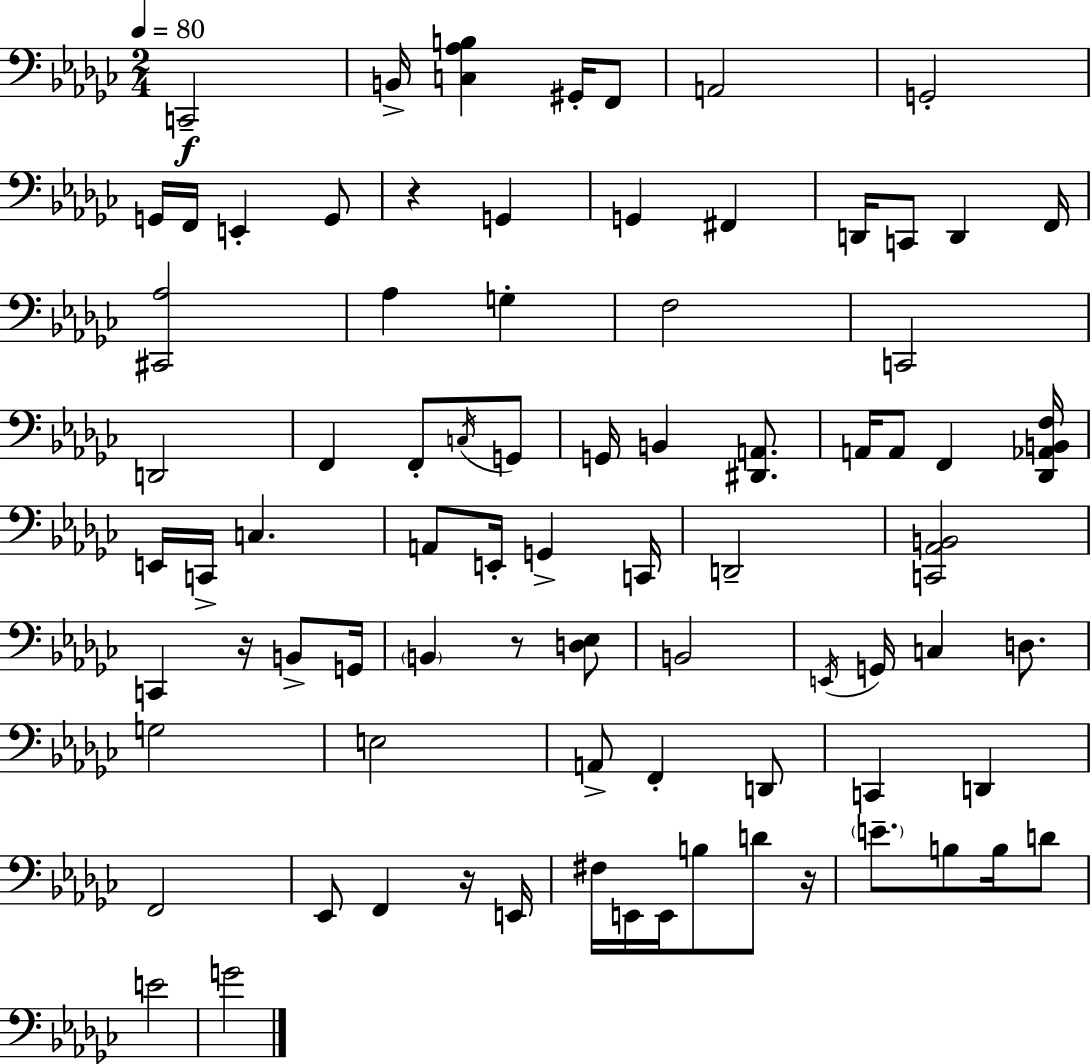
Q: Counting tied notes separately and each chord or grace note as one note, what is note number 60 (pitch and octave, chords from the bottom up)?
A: C2